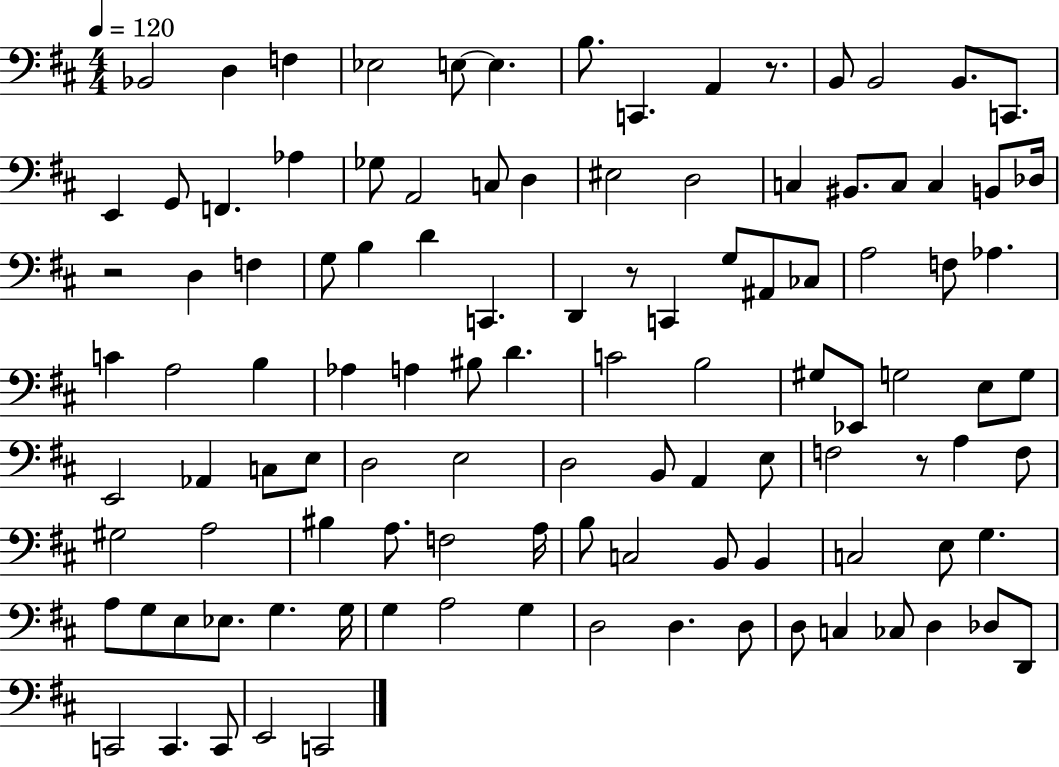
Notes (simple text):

Bb2/h D3/q F3/q Eb3/h E3/e E3/q. B3/e. C2/q. A2/q R/e. B2/e B2/h B2/e. C2/e. E2/q G2/e F2/q. Ab3/q Gb3/e A2/h C3/e D3/q E#3/h D3/h C3/q B#2/e. C3/e C3/q B2/e Db3/s R/h D3/q F3/q G3/e B3/q D4/q C2/q. D2/q R/e C2/q G3/e A#2/e Cb3/e A3/h F3/e Ab3/q. C4/q A3/h B3/q Ab3/q A3/q B#3/e D4/q. C4/h B3/h G#3/e Eb2/e G3/h E3/e G3/e E2/h Ab2/q C3/e E3/e D3/h E3/h D3/h B2/e A2/q E3/e F3/h R/e A3/q F3/e G#3/h A3/h B#3/q A3/e. F3/h A3/s B3/e C3/h B2/e B2/q C3/h E3/e G3/q. A3/e G3/e E3/e Eb3/e. G3/q. G3/s G3/q A3/h G3/q D3/h D3/q. D3/e D3/e C3/q Cb3/e D3/q Db3/e D2/e C2/h C2/q. C2/e E2/h C2/h